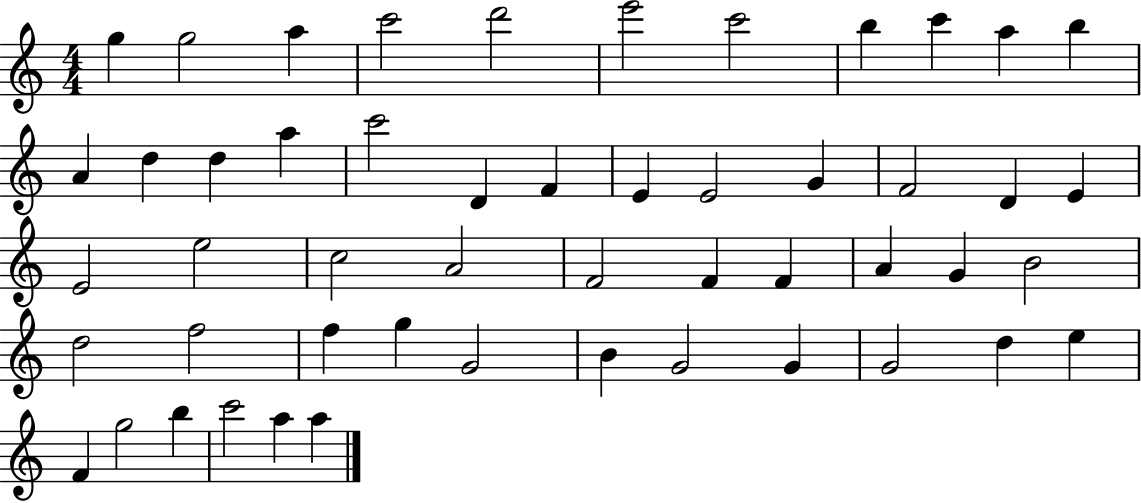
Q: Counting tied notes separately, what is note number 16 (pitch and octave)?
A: C6